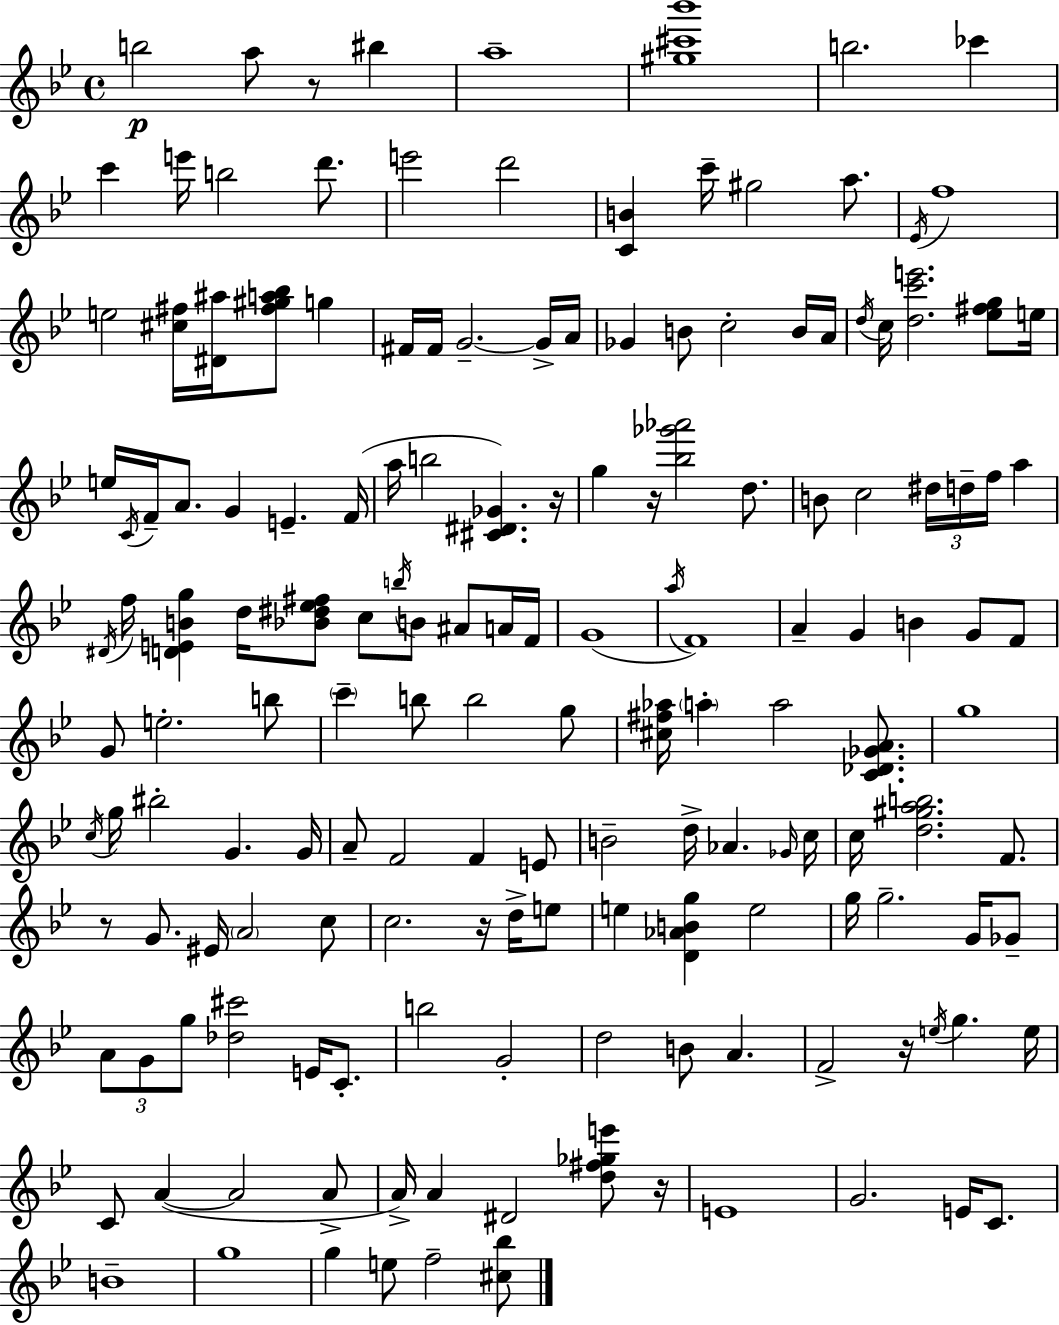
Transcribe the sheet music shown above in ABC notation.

X:1
T:
M:C
L:1/8
K:Bb
!p!=b4 a z ^b2 | !tenuto!a8 | [^g^c'b']8 | =b6 _c'2 |
c'2 =e'/2 =b4 d'3/2 | =e'4 d'4 | [C=B]2 !tenuto!c'/2 ^g4 a3/2 | {/E/2} f8 |
=e4 [^c^f]/2 [^D^a]/2 [^f^g=ab] =g2 | ^F/2 ^F/2 !tenuto!G6- !accent!G/2 A/2 | _G2 =B .c4 =B/2 A/2 | {/d/2} c/2 [dc'=e']6 [_e^fg] =e/2 |
=e/2 {/C/2} !tenuto!F/2 A3/2 G2 !tenuto!=E3 (F/2 | a/2 =b4 [^C^D_G]3) z/2 | g2 z/2 [b_g'_a']4 d3/2 | =B c4 (3^d/2 !tenuto!=d/2 f/2 a2 |
{/^D/2} f/2 [=D=E=Bg]2 =d/2 [_B^d_e^f] c {/=b/2} =B ^A =A/2 =F/2 | (G8 | {/a/2} F8) | !tenuto!A2 G2 =B2 G F |
G .=e6 =b | !tenuto!c'2 =b =b4 g | [^c^f_a]/2 .=a2 =a4 [=C_D_G=A]3/2 | g8 |
{/c/2} g/2 .^b4 G3 G/2 | !tenuto!A F4 F2 =E | !tenuto!=B4 !accent!d/2 _A3 {_G/2} c/2 | c/2 [d^ga=b]6 F3/2 |
z G3/2 ^E/2 A4 c | c6 z/2 !accent!d/2 =e | =e2 [D_A=Bg]2 =e4 | g/2 !tenuto!g6 G/2 !tenuto!_G |
(3A G g [_d^c']4 =E/2 .=C3/2 | =b4 .G4 | d4 =B A3 | !accent!F4 z/2 {/=e/2} g3 =e/2 |
C (A2- A4 !accent!A | !accent!A/2) A2 ^D4 [=d^f_g=e'] z/2 | =E8 | G6 =E/2 C3/2 |
!tenuto!=B8 | g8 | g2 =e !tenuto!f4 [^cb] |]